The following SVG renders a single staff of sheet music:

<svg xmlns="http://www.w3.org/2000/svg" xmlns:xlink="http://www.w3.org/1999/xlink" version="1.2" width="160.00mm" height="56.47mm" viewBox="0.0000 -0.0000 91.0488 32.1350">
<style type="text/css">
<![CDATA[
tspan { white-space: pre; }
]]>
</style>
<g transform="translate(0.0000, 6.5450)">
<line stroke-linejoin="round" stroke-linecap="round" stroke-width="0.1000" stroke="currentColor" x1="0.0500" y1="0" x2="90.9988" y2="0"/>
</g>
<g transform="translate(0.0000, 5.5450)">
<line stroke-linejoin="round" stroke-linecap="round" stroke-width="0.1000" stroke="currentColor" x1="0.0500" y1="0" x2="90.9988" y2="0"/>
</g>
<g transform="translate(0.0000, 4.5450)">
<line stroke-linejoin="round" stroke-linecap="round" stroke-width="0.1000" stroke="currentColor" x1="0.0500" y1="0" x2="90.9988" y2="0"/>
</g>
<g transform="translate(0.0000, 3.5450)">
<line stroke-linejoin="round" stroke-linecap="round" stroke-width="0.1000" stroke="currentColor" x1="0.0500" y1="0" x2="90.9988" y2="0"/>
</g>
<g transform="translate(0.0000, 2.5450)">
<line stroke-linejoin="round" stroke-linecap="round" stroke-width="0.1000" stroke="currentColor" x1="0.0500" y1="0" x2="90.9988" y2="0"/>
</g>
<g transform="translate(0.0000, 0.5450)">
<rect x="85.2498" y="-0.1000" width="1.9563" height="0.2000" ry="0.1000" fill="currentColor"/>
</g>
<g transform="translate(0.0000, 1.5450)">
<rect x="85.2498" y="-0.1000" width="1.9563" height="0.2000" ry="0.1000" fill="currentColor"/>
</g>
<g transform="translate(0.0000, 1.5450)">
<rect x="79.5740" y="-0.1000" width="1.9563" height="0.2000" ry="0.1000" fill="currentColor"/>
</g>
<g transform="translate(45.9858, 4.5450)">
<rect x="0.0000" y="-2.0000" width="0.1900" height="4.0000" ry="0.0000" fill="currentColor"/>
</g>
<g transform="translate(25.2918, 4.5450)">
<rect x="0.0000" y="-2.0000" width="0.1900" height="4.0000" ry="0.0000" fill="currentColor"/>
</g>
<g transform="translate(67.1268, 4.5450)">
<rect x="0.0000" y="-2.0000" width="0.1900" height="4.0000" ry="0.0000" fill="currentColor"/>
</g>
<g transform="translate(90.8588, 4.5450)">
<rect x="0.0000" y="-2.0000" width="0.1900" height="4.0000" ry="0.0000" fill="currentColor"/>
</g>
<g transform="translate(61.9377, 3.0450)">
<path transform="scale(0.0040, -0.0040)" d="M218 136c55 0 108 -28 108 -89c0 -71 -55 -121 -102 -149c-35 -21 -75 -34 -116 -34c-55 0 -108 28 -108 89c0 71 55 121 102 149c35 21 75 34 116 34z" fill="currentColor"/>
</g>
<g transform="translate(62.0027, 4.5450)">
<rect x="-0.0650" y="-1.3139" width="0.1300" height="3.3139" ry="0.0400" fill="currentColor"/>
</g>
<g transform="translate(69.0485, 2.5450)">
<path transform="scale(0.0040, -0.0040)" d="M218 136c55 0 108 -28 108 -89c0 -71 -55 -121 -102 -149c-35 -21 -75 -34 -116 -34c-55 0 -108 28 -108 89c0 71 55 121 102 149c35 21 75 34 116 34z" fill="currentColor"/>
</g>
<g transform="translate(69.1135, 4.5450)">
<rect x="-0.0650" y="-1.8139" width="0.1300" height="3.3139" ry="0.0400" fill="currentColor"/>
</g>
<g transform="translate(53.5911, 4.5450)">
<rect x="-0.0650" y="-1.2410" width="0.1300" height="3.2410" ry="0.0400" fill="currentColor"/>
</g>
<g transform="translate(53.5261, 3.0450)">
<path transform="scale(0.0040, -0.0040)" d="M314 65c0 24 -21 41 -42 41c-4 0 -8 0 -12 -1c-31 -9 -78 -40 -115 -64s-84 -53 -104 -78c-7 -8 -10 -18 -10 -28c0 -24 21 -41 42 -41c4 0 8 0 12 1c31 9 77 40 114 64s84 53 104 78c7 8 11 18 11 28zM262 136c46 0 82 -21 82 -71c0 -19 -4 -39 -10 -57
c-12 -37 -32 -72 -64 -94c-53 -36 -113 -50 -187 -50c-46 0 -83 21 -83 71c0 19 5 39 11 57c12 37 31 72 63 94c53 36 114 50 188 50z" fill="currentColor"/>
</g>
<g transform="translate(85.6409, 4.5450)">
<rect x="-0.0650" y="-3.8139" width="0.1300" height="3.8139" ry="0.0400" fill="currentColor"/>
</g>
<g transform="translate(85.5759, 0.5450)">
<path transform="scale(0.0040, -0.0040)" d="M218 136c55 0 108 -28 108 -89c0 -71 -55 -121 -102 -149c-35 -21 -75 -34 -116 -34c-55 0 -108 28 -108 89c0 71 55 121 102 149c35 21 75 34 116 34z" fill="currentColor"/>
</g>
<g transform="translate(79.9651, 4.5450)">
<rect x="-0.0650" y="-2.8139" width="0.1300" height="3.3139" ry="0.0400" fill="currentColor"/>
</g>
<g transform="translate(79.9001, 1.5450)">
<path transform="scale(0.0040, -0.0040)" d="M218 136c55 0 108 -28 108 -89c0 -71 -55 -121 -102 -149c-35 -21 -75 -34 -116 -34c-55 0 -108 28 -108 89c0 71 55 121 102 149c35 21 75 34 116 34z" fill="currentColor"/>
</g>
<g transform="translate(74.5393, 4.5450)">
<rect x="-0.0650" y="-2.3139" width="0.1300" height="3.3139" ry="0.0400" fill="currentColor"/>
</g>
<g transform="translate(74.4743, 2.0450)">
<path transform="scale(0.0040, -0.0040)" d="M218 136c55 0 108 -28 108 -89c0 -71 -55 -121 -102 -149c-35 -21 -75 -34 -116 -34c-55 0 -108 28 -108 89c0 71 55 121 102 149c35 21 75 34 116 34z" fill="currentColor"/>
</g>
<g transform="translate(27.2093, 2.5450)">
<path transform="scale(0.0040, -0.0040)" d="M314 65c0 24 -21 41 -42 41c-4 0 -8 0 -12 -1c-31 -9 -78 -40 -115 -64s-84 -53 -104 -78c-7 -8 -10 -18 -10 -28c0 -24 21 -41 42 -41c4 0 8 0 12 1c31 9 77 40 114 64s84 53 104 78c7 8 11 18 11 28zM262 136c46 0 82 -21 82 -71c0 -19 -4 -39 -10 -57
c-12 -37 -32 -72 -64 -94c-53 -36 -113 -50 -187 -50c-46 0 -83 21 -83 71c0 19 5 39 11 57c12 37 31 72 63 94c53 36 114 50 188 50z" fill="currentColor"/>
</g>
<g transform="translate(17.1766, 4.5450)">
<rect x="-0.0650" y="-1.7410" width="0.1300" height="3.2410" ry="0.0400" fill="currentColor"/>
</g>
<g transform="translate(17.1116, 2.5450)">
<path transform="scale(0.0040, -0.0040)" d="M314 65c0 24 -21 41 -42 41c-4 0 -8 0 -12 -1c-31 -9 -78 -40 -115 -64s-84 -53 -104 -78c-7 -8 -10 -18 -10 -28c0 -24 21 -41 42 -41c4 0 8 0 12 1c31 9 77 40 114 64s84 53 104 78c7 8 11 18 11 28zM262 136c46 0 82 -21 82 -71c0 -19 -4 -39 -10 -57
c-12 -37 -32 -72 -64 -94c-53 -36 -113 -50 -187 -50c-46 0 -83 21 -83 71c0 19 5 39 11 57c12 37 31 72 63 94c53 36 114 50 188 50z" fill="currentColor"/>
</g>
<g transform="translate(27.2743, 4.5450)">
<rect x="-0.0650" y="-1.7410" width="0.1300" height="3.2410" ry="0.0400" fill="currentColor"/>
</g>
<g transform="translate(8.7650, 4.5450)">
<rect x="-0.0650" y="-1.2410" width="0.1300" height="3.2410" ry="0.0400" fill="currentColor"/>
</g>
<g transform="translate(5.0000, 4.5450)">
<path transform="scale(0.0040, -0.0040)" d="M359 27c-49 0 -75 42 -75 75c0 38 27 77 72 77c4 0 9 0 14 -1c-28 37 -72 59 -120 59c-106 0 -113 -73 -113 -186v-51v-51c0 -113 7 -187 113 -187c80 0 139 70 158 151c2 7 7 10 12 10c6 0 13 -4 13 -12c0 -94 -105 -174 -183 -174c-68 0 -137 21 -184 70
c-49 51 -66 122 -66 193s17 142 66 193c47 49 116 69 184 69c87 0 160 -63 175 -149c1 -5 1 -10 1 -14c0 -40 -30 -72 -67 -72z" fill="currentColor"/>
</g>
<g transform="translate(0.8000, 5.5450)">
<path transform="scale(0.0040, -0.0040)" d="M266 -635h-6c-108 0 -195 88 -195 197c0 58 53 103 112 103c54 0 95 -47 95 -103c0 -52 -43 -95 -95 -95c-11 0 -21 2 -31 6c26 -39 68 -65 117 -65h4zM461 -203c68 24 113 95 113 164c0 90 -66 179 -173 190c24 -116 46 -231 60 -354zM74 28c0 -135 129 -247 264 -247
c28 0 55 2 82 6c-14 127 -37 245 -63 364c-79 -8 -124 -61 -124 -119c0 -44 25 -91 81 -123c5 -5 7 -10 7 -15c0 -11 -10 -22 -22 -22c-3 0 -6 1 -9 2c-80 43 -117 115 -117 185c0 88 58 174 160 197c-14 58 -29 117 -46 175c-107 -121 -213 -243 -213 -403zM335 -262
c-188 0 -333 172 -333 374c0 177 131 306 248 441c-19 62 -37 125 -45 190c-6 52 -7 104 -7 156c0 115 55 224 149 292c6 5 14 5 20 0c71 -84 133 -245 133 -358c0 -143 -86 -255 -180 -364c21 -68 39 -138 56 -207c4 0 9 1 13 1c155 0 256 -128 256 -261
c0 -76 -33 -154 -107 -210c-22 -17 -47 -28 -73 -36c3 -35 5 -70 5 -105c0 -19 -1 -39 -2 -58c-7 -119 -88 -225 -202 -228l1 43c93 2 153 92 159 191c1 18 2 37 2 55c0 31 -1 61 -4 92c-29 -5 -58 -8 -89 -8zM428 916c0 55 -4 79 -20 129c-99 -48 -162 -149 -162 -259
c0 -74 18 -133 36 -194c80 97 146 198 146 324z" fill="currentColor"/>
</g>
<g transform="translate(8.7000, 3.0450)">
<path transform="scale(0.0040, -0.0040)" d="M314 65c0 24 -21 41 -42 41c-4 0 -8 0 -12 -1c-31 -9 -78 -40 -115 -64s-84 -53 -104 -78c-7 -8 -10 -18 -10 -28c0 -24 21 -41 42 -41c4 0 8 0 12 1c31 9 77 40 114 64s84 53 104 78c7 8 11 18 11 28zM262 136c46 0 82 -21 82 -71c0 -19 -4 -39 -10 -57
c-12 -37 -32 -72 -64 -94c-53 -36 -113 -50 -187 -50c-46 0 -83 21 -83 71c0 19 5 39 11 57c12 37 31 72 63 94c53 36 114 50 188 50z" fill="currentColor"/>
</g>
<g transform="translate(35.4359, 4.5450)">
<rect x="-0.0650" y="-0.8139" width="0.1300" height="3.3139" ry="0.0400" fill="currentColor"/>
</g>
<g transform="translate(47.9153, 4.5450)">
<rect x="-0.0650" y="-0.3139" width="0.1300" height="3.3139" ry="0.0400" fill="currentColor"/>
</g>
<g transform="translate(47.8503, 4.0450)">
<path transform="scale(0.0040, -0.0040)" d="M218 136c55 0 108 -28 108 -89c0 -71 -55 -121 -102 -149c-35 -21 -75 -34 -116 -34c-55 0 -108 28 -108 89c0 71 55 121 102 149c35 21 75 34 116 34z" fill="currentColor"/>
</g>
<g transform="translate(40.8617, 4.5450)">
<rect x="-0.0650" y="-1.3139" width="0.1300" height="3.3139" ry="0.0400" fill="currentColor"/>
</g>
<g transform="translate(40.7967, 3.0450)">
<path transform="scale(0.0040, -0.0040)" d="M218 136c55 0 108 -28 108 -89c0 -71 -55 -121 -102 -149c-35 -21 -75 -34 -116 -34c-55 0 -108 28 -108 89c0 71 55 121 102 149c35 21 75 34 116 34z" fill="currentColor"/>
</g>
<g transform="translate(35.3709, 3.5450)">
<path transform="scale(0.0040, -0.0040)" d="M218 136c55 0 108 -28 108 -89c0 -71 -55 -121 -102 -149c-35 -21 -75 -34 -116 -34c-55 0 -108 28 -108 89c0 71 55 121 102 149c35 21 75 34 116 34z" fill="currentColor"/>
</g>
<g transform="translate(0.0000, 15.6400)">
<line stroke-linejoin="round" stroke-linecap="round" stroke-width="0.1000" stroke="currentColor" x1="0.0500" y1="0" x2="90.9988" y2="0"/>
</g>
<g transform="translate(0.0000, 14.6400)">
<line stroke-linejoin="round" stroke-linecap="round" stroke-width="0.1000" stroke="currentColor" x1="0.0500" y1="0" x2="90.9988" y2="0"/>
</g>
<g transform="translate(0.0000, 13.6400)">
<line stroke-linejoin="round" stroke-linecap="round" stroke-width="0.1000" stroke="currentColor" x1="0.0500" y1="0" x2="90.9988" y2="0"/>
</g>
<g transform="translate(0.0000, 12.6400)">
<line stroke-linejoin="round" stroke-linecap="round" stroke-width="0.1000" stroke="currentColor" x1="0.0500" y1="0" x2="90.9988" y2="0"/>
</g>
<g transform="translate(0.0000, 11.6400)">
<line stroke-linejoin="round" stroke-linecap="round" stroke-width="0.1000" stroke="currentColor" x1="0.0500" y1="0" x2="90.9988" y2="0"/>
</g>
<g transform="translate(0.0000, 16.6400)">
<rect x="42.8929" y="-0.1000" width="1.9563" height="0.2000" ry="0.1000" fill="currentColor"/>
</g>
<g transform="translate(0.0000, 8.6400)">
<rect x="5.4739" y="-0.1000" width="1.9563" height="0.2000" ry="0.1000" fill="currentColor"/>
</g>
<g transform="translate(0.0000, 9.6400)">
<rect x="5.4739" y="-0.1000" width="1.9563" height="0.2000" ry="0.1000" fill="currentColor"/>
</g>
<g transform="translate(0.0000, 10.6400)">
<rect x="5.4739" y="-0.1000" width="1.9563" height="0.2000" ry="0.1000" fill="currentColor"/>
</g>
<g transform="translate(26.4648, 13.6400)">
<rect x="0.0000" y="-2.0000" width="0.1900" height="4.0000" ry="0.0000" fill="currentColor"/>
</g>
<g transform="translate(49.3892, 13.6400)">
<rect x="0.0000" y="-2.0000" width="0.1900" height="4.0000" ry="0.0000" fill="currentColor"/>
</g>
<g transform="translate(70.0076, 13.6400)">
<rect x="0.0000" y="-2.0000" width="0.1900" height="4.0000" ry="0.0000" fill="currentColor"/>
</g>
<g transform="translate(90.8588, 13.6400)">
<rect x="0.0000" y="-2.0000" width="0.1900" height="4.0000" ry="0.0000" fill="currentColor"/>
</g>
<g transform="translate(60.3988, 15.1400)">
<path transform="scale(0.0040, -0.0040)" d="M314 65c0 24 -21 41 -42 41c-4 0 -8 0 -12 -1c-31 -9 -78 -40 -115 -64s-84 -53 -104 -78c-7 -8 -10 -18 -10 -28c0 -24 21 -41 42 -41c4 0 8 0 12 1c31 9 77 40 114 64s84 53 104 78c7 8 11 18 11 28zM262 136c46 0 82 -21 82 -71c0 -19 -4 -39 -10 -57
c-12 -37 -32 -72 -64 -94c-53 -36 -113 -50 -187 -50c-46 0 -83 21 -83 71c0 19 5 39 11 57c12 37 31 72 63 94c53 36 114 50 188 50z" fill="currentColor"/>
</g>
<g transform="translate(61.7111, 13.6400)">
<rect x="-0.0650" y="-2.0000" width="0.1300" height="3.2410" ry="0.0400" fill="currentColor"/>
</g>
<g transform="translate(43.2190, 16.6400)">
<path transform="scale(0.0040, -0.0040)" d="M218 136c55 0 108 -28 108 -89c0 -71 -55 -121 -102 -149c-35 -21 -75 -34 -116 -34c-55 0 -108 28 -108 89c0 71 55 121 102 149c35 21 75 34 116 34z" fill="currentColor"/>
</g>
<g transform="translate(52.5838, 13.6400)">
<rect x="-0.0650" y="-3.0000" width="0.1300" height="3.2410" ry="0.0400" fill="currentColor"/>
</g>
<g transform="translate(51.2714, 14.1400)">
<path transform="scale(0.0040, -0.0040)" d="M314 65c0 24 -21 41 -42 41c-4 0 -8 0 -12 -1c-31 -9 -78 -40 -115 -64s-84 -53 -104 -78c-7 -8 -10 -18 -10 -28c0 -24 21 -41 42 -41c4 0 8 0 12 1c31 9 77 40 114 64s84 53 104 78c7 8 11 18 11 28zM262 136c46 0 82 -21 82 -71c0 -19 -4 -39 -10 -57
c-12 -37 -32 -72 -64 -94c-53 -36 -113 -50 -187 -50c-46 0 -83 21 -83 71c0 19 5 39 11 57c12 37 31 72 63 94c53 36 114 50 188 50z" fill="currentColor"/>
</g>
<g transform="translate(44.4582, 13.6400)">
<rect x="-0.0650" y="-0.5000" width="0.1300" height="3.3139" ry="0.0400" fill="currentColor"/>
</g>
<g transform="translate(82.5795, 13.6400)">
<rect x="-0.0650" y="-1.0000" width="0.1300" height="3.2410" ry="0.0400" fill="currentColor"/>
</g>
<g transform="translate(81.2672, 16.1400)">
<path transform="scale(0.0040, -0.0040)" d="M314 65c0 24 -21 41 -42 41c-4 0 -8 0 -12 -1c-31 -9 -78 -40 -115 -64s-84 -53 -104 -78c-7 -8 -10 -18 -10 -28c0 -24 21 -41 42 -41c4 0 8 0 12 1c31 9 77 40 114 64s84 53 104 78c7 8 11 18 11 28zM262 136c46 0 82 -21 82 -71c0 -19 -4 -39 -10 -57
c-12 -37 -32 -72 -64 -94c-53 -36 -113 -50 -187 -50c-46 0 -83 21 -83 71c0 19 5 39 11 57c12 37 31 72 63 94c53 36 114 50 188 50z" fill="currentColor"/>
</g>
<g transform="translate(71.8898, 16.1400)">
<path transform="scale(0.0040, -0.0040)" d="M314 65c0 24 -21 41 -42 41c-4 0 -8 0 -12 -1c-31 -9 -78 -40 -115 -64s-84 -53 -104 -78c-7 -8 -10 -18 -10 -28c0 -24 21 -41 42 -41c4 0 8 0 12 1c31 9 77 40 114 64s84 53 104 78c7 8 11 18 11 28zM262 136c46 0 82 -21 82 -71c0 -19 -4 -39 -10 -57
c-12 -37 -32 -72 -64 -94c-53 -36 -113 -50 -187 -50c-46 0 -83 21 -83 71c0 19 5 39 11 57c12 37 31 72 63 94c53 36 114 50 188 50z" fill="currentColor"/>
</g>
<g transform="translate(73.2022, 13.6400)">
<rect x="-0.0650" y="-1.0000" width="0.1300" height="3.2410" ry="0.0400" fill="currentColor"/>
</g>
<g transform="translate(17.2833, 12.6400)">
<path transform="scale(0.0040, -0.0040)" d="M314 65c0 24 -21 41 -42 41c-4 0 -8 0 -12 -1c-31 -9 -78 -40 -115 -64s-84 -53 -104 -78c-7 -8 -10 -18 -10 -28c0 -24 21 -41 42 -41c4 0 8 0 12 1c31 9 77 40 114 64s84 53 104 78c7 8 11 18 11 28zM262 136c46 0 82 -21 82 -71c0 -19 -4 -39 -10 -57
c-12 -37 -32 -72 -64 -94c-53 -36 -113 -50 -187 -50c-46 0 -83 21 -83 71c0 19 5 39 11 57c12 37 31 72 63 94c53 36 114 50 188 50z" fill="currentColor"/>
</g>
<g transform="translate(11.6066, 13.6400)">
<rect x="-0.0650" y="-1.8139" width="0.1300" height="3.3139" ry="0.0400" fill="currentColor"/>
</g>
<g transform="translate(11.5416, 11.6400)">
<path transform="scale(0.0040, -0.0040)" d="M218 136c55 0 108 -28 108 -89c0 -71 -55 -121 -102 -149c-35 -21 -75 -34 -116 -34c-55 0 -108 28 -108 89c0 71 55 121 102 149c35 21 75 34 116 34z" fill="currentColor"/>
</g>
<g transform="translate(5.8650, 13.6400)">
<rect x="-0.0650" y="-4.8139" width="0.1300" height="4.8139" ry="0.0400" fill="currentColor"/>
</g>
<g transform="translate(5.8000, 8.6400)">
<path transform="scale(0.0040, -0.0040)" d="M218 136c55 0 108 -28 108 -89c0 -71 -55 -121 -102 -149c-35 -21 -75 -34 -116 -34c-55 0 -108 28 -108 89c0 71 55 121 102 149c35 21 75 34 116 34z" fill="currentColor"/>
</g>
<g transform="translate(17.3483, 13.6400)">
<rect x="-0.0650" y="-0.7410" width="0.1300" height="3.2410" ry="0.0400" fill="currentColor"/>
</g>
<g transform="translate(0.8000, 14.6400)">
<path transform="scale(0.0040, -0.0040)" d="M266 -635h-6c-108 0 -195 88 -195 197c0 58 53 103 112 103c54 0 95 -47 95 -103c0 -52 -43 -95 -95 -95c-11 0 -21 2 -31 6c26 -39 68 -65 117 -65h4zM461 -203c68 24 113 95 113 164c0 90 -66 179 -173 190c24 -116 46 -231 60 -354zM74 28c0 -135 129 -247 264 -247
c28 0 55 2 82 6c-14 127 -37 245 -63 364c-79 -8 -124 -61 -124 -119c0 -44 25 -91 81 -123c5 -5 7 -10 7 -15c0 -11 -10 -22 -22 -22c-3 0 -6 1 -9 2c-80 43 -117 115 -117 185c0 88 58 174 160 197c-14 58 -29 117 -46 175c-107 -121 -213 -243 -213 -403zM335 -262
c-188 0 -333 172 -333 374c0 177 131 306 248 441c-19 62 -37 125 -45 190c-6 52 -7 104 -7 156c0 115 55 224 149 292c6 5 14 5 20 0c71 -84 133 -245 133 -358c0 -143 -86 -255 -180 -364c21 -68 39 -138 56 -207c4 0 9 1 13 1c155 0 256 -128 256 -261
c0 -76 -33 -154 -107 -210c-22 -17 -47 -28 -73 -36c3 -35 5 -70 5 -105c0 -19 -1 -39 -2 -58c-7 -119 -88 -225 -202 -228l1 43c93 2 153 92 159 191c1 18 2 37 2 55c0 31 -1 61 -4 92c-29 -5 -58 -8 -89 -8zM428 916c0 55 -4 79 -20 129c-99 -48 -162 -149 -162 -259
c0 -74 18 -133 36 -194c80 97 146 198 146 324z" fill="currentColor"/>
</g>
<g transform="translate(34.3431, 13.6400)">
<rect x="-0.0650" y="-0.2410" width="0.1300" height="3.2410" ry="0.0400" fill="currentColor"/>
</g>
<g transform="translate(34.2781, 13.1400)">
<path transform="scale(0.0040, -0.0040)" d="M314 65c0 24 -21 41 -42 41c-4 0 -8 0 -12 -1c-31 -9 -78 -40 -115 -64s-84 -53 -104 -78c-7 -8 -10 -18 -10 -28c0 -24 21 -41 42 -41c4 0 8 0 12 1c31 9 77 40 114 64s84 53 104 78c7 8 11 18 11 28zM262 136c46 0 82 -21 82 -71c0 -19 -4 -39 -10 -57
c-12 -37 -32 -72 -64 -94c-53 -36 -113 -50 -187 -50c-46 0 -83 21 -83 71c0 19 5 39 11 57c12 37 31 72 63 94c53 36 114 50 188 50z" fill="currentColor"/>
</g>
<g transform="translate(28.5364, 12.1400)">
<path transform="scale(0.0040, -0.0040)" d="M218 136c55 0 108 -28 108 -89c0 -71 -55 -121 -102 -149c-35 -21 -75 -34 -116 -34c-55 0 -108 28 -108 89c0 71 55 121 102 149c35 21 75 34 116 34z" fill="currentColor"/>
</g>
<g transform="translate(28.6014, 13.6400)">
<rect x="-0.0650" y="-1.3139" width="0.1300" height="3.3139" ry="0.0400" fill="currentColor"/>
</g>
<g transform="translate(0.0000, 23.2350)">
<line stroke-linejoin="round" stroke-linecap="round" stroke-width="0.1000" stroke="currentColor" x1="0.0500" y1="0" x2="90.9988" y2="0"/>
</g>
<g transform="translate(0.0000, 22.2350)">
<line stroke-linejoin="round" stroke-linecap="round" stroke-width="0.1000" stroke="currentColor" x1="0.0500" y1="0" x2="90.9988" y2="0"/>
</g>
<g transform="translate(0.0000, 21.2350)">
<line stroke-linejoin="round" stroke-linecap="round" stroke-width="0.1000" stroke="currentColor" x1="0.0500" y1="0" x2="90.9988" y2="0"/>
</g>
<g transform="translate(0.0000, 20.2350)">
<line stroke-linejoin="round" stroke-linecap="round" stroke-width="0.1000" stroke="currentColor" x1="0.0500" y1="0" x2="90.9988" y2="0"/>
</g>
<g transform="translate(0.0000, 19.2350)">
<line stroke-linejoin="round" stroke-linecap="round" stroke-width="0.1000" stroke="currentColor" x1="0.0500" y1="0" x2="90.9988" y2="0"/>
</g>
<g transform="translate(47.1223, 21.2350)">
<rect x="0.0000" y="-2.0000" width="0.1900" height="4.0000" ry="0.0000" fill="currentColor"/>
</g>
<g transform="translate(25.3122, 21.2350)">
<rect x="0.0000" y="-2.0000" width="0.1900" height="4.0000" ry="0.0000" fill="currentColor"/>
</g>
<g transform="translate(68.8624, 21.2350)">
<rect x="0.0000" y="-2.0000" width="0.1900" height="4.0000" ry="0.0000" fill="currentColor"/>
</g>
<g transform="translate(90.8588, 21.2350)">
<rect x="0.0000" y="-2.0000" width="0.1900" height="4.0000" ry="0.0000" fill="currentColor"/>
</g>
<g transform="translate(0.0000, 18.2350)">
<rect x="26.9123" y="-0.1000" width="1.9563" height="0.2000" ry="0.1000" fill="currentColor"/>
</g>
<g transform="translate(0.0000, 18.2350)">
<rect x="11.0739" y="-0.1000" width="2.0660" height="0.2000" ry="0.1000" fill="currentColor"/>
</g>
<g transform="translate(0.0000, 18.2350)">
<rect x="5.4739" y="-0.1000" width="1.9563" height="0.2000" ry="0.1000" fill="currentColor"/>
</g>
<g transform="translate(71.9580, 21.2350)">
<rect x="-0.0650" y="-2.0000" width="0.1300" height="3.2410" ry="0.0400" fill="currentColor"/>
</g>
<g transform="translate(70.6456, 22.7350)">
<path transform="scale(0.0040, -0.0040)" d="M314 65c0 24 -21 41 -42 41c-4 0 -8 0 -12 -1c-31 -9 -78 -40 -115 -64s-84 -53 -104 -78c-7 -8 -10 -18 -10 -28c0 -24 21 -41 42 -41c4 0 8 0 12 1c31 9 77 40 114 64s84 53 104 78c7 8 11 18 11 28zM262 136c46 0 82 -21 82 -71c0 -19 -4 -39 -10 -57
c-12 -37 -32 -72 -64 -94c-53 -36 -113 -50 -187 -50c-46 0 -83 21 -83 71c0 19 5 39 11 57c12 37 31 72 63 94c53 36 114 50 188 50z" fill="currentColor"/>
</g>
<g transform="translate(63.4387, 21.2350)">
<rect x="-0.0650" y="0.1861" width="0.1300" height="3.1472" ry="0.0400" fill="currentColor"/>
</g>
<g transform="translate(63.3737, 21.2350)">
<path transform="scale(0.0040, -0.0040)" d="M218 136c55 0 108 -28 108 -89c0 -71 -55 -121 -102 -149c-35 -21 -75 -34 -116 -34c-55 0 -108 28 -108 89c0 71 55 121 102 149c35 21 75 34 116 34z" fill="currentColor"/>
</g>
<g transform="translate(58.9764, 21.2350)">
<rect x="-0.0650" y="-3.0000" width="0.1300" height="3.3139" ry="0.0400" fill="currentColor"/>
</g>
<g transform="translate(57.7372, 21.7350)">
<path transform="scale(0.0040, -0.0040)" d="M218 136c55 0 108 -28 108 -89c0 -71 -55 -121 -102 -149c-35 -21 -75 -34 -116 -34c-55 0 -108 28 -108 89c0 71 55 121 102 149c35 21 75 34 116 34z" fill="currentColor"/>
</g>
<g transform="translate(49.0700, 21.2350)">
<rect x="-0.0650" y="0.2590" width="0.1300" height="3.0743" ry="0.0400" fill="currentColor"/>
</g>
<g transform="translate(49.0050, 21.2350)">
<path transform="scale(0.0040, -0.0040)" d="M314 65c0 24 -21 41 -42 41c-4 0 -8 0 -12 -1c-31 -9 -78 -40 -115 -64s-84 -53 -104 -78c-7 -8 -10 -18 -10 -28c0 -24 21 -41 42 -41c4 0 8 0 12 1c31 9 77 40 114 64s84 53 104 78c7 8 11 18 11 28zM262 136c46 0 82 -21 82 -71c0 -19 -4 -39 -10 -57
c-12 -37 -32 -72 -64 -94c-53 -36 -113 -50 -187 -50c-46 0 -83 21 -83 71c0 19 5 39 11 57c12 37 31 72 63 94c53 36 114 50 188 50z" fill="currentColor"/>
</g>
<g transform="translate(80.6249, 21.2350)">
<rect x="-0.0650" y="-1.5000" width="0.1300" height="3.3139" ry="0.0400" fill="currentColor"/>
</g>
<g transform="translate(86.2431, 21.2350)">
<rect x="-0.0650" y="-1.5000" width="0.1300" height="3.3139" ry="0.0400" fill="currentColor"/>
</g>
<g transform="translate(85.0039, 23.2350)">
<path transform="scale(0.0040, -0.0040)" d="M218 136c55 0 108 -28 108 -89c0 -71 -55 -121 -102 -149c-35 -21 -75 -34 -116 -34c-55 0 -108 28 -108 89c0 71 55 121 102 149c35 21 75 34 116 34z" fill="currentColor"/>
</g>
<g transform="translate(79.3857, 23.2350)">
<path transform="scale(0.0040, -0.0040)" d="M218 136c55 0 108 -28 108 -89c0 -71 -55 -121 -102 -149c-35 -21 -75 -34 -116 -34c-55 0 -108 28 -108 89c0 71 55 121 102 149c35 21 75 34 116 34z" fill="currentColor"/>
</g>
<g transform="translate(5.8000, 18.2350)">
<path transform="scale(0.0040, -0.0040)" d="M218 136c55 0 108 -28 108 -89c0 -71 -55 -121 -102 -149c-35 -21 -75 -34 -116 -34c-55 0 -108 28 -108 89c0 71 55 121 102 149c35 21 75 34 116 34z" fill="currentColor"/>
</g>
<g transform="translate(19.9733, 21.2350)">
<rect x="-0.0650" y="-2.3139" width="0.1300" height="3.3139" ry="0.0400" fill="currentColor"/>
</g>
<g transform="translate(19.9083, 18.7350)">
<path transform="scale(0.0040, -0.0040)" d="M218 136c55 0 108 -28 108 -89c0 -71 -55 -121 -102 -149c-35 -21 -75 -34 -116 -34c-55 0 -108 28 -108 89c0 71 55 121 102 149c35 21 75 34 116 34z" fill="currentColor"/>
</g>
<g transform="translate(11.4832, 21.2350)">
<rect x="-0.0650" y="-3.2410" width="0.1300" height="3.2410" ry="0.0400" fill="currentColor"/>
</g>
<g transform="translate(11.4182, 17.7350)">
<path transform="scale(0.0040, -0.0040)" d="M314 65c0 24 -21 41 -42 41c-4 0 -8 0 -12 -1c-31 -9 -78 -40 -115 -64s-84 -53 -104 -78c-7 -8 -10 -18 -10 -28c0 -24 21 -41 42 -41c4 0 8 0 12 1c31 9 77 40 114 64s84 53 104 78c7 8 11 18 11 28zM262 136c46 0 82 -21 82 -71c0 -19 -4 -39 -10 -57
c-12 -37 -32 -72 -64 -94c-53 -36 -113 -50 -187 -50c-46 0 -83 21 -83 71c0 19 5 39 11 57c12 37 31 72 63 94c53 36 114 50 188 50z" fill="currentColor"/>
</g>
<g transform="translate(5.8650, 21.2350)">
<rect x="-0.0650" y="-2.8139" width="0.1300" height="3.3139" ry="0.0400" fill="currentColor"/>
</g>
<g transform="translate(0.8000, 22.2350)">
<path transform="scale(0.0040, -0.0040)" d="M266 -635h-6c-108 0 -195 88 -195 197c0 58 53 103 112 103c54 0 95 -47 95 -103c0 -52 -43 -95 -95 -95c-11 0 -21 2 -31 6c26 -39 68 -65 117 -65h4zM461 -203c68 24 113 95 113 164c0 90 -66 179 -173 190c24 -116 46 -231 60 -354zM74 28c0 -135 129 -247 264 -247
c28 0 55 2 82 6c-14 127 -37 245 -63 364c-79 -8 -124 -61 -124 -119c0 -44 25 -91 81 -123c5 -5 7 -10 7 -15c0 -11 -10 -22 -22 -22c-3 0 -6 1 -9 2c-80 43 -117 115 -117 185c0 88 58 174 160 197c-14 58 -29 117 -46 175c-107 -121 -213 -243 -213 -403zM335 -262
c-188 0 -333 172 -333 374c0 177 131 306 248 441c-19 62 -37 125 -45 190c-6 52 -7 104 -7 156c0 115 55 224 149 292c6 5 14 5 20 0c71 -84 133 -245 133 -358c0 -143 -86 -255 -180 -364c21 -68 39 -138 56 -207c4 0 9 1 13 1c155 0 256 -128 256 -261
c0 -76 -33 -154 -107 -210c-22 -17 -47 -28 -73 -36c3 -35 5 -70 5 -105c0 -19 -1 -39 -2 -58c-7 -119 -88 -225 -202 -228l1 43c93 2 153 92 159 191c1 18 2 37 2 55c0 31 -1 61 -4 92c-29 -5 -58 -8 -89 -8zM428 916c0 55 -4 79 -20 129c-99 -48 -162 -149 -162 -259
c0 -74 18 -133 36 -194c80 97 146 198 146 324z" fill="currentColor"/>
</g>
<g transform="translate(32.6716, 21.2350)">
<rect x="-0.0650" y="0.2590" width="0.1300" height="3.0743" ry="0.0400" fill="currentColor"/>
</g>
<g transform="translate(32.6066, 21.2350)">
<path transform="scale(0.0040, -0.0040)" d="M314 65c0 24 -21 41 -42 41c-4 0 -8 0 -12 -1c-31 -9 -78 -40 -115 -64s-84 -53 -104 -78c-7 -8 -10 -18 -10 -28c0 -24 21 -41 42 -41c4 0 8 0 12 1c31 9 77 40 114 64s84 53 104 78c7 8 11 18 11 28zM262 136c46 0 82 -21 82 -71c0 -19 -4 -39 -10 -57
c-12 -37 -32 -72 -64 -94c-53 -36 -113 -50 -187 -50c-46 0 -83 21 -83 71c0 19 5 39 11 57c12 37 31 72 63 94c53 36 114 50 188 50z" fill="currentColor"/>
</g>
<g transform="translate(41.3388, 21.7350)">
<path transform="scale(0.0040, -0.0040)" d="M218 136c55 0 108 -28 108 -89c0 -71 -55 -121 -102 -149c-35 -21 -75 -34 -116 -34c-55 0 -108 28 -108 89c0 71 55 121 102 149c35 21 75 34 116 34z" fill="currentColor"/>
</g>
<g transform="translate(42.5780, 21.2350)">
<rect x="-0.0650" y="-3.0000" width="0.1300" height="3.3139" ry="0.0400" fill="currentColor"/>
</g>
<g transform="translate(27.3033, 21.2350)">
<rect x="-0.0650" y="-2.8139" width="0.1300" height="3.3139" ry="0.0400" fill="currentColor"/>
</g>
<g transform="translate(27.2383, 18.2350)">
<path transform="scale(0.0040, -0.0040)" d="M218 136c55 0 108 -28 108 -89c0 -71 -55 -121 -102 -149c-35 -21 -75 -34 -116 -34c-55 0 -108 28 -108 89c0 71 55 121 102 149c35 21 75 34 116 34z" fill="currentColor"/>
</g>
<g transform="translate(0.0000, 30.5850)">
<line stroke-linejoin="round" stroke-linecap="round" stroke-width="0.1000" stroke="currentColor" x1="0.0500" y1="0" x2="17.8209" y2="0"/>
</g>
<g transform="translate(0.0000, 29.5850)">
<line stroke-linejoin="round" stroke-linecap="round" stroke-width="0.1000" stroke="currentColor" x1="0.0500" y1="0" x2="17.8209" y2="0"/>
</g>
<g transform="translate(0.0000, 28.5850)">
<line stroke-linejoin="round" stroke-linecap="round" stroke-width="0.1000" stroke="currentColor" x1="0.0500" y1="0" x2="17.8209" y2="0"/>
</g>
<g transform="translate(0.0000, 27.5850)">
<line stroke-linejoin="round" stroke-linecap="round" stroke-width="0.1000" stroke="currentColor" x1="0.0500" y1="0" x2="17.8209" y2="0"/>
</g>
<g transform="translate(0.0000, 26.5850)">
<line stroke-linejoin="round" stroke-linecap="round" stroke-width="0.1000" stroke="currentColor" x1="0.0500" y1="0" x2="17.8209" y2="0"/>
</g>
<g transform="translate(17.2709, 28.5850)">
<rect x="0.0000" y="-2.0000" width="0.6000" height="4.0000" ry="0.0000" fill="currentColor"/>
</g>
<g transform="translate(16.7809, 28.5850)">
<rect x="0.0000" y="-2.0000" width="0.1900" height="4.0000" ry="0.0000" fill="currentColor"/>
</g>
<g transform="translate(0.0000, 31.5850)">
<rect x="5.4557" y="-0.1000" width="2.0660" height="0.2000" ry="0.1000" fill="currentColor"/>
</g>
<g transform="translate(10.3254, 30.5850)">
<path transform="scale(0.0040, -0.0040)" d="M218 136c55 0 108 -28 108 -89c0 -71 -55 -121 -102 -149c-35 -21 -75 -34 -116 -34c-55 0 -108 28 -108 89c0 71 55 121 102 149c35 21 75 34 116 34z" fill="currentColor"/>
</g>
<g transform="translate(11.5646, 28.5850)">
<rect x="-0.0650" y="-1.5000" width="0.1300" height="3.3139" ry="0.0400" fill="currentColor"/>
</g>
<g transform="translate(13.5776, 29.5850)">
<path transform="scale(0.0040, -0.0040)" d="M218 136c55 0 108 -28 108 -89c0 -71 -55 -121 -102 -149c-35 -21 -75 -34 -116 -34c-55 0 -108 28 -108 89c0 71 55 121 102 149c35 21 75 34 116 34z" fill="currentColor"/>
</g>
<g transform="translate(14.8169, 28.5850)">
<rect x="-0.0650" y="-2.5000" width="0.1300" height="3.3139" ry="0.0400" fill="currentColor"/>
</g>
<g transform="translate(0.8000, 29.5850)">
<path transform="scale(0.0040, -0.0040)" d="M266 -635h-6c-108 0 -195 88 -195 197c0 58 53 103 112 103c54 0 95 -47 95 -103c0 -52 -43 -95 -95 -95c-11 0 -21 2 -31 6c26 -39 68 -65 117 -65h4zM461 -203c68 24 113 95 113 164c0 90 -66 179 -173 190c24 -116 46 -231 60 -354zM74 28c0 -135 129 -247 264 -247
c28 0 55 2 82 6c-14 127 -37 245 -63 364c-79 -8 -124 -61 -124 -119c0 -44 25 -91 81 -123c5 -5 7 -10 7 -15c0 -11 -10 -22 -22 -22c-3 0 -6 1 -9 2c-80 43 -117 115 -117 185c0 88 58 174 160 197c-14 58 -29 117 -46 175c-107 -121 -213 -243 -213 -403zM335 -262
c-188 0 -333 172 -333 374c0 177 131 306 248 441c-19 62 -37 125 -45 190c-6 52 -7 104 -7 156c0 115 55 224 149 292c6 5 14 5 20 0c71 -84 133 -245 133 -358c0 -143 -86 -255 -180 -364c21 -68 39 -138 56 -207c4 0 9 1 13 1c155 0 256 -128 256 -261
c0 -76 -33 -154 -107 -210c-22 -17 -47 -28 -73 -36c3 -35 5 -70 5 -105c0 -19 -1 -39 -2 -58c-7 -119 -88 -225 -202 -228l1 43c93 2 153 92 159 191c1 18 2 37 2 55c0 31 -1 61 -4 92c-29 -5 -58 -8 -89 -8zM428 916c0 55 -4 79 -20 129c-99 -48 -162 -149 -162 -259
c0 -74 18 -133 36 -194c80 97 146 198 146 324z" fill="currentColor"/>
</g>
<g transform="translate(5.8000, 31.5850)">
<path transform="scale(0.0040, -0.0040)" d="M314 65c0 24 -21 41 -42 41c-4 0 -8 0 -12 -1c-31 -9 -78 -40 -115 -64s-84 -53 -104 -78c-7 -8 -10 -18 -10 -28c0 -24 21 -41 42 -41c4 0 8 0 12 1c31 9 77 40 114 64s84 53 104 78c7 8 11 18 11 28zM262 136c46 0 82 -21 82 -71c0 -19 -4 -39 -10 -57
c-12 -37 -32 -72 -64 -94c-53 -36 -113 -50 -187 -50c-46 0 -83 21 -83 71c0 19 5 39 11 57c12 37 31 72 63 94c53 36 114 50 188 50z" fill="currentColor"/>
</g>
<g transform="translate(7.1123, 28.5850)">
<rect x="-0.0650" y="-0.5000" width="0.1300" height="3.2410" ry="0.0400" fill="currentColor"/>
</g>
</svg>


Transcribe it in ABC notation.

X:1
T:
M:C
L:1/8
K:C
e4 f4 | f4 d2 e2 | c2 e4 e2 | f2 g2 a2 c'2 |
e'2 f2 d4 | e2 c4 C2 | A4 F4 | D4 D4 |
a2 b4 g2 | a2 B4 A2 | B4 A2 B2 | F4 E2 E2 |
C4 E2 G2 |]